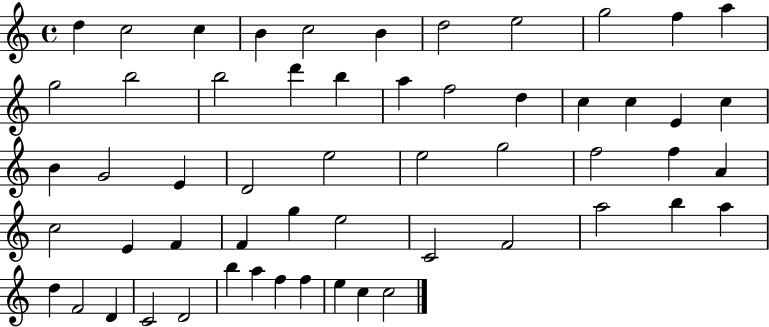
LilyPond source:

{
  \clef treble
  \time 4/4
  \defaultTimeSignature
  \key c \major
  d''4 c''2 c''4 | b'4 c''2 b'4 | d''2 e''2 | g''2 f''4 a''4 | \break g''2 b''2 | b''2 d'''4 b''4 | a''4 f''2 d''4 | c''4 c''4 e'4 c''4 | \break b'4 g'2 e'4 | d'2 e''2 | e''2 g''2 | f''2 f''4 a'4 | \break c''2 e'4 f'4 | f'4 g''4 e''2 | c'2 f'2 | a''2 b''4 a''4 | \break d''4 f'2 d'4 | c'2 d'2 | b''4 a''4 f''4 f''4 | e''4 c''4 c''2 | \break \bar "|."
}